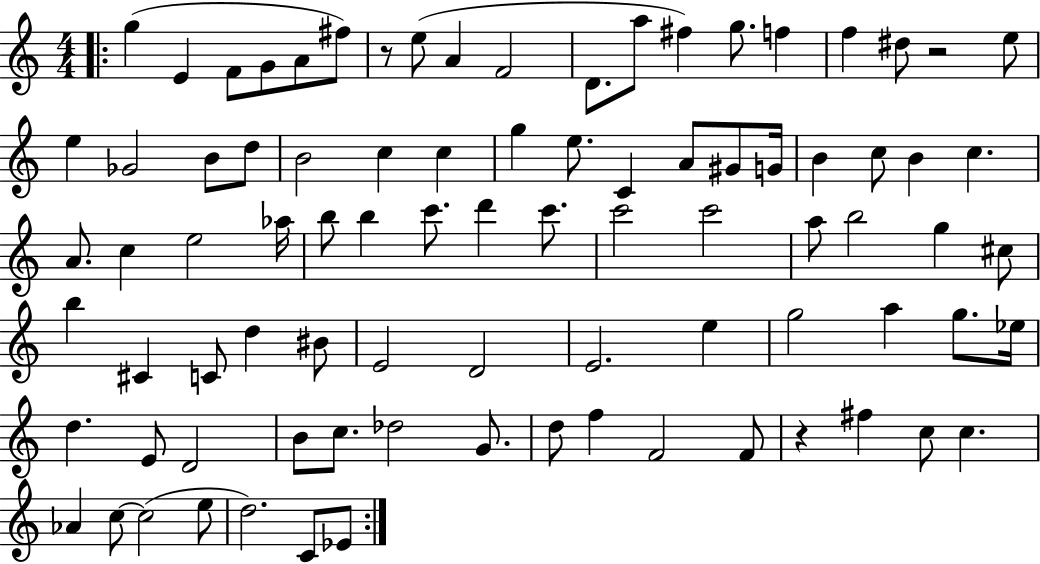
G5/q E4/q F4/e G4/e A4/e F#5/e R/e E5/e A4/q F4/h D4/e. A5/e F#5/q G5/e. F5/q F5/q D#5/e R/h E5/e E5/q Gb4/h B4/e D5/e B4/h C5/q C5/q G5/q E5/e. C4/q A4/e G#4/e G4/s B4/q C5/e B4/q C5/q. A4/e. C5/q E5/h Ab5/s B5/e B5/q C6/e. D6/q C6/e. C6/h C6/h A5/e B5/h G5/q C#5/e B5/q C#4/q C4/e D5/q B#4/e E4/h D4/h E4/h. E5/q G5/h A5/q G5/e. Eb5/s D5/q. E4/e D4/h B4/e C5/e. Db5/h G4/e. D5/e F5/q F4/h F4/e R/q F#5/q C5/e C5/q. Ab4/q C5/e C5/h E5/e D5/h. C4/e Eb4/e